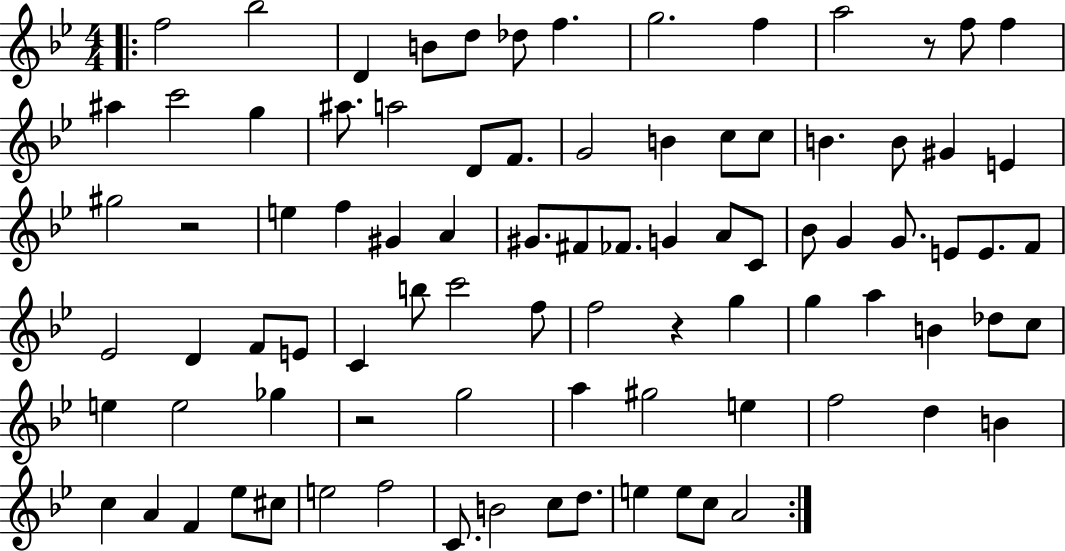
X:1
T:
M:4/4
L:1/8
K:Bb
|: f4 b4 | D2 =B d _d f3 | g6 f2 | a4 z f f2 |
^a2 c'4 g2 | ^a3/2 =a4 D F3/2 | G4 =B2 c c | =B3 =B ^G2 =E2 |
^g4 z4 | =e2 f2 ^G2 A2 | ^G3/2 ^F _F3/2 =G2 A C | B G2 G3/2 =E =E3/2 F |
E4 D2 F =E | C2 =b c'4 f | f4 z2 g2 | g2 a2 =B2 _d c |
=e2 =e4 _g2 | z4 g4 | a2 ^g4 =e2 | f4 d2 =B2 |
c2 A2 F2 e ^c | =e4 f4 | C3/2 =B4 c d3/2 | =e2 =e c A4 :|